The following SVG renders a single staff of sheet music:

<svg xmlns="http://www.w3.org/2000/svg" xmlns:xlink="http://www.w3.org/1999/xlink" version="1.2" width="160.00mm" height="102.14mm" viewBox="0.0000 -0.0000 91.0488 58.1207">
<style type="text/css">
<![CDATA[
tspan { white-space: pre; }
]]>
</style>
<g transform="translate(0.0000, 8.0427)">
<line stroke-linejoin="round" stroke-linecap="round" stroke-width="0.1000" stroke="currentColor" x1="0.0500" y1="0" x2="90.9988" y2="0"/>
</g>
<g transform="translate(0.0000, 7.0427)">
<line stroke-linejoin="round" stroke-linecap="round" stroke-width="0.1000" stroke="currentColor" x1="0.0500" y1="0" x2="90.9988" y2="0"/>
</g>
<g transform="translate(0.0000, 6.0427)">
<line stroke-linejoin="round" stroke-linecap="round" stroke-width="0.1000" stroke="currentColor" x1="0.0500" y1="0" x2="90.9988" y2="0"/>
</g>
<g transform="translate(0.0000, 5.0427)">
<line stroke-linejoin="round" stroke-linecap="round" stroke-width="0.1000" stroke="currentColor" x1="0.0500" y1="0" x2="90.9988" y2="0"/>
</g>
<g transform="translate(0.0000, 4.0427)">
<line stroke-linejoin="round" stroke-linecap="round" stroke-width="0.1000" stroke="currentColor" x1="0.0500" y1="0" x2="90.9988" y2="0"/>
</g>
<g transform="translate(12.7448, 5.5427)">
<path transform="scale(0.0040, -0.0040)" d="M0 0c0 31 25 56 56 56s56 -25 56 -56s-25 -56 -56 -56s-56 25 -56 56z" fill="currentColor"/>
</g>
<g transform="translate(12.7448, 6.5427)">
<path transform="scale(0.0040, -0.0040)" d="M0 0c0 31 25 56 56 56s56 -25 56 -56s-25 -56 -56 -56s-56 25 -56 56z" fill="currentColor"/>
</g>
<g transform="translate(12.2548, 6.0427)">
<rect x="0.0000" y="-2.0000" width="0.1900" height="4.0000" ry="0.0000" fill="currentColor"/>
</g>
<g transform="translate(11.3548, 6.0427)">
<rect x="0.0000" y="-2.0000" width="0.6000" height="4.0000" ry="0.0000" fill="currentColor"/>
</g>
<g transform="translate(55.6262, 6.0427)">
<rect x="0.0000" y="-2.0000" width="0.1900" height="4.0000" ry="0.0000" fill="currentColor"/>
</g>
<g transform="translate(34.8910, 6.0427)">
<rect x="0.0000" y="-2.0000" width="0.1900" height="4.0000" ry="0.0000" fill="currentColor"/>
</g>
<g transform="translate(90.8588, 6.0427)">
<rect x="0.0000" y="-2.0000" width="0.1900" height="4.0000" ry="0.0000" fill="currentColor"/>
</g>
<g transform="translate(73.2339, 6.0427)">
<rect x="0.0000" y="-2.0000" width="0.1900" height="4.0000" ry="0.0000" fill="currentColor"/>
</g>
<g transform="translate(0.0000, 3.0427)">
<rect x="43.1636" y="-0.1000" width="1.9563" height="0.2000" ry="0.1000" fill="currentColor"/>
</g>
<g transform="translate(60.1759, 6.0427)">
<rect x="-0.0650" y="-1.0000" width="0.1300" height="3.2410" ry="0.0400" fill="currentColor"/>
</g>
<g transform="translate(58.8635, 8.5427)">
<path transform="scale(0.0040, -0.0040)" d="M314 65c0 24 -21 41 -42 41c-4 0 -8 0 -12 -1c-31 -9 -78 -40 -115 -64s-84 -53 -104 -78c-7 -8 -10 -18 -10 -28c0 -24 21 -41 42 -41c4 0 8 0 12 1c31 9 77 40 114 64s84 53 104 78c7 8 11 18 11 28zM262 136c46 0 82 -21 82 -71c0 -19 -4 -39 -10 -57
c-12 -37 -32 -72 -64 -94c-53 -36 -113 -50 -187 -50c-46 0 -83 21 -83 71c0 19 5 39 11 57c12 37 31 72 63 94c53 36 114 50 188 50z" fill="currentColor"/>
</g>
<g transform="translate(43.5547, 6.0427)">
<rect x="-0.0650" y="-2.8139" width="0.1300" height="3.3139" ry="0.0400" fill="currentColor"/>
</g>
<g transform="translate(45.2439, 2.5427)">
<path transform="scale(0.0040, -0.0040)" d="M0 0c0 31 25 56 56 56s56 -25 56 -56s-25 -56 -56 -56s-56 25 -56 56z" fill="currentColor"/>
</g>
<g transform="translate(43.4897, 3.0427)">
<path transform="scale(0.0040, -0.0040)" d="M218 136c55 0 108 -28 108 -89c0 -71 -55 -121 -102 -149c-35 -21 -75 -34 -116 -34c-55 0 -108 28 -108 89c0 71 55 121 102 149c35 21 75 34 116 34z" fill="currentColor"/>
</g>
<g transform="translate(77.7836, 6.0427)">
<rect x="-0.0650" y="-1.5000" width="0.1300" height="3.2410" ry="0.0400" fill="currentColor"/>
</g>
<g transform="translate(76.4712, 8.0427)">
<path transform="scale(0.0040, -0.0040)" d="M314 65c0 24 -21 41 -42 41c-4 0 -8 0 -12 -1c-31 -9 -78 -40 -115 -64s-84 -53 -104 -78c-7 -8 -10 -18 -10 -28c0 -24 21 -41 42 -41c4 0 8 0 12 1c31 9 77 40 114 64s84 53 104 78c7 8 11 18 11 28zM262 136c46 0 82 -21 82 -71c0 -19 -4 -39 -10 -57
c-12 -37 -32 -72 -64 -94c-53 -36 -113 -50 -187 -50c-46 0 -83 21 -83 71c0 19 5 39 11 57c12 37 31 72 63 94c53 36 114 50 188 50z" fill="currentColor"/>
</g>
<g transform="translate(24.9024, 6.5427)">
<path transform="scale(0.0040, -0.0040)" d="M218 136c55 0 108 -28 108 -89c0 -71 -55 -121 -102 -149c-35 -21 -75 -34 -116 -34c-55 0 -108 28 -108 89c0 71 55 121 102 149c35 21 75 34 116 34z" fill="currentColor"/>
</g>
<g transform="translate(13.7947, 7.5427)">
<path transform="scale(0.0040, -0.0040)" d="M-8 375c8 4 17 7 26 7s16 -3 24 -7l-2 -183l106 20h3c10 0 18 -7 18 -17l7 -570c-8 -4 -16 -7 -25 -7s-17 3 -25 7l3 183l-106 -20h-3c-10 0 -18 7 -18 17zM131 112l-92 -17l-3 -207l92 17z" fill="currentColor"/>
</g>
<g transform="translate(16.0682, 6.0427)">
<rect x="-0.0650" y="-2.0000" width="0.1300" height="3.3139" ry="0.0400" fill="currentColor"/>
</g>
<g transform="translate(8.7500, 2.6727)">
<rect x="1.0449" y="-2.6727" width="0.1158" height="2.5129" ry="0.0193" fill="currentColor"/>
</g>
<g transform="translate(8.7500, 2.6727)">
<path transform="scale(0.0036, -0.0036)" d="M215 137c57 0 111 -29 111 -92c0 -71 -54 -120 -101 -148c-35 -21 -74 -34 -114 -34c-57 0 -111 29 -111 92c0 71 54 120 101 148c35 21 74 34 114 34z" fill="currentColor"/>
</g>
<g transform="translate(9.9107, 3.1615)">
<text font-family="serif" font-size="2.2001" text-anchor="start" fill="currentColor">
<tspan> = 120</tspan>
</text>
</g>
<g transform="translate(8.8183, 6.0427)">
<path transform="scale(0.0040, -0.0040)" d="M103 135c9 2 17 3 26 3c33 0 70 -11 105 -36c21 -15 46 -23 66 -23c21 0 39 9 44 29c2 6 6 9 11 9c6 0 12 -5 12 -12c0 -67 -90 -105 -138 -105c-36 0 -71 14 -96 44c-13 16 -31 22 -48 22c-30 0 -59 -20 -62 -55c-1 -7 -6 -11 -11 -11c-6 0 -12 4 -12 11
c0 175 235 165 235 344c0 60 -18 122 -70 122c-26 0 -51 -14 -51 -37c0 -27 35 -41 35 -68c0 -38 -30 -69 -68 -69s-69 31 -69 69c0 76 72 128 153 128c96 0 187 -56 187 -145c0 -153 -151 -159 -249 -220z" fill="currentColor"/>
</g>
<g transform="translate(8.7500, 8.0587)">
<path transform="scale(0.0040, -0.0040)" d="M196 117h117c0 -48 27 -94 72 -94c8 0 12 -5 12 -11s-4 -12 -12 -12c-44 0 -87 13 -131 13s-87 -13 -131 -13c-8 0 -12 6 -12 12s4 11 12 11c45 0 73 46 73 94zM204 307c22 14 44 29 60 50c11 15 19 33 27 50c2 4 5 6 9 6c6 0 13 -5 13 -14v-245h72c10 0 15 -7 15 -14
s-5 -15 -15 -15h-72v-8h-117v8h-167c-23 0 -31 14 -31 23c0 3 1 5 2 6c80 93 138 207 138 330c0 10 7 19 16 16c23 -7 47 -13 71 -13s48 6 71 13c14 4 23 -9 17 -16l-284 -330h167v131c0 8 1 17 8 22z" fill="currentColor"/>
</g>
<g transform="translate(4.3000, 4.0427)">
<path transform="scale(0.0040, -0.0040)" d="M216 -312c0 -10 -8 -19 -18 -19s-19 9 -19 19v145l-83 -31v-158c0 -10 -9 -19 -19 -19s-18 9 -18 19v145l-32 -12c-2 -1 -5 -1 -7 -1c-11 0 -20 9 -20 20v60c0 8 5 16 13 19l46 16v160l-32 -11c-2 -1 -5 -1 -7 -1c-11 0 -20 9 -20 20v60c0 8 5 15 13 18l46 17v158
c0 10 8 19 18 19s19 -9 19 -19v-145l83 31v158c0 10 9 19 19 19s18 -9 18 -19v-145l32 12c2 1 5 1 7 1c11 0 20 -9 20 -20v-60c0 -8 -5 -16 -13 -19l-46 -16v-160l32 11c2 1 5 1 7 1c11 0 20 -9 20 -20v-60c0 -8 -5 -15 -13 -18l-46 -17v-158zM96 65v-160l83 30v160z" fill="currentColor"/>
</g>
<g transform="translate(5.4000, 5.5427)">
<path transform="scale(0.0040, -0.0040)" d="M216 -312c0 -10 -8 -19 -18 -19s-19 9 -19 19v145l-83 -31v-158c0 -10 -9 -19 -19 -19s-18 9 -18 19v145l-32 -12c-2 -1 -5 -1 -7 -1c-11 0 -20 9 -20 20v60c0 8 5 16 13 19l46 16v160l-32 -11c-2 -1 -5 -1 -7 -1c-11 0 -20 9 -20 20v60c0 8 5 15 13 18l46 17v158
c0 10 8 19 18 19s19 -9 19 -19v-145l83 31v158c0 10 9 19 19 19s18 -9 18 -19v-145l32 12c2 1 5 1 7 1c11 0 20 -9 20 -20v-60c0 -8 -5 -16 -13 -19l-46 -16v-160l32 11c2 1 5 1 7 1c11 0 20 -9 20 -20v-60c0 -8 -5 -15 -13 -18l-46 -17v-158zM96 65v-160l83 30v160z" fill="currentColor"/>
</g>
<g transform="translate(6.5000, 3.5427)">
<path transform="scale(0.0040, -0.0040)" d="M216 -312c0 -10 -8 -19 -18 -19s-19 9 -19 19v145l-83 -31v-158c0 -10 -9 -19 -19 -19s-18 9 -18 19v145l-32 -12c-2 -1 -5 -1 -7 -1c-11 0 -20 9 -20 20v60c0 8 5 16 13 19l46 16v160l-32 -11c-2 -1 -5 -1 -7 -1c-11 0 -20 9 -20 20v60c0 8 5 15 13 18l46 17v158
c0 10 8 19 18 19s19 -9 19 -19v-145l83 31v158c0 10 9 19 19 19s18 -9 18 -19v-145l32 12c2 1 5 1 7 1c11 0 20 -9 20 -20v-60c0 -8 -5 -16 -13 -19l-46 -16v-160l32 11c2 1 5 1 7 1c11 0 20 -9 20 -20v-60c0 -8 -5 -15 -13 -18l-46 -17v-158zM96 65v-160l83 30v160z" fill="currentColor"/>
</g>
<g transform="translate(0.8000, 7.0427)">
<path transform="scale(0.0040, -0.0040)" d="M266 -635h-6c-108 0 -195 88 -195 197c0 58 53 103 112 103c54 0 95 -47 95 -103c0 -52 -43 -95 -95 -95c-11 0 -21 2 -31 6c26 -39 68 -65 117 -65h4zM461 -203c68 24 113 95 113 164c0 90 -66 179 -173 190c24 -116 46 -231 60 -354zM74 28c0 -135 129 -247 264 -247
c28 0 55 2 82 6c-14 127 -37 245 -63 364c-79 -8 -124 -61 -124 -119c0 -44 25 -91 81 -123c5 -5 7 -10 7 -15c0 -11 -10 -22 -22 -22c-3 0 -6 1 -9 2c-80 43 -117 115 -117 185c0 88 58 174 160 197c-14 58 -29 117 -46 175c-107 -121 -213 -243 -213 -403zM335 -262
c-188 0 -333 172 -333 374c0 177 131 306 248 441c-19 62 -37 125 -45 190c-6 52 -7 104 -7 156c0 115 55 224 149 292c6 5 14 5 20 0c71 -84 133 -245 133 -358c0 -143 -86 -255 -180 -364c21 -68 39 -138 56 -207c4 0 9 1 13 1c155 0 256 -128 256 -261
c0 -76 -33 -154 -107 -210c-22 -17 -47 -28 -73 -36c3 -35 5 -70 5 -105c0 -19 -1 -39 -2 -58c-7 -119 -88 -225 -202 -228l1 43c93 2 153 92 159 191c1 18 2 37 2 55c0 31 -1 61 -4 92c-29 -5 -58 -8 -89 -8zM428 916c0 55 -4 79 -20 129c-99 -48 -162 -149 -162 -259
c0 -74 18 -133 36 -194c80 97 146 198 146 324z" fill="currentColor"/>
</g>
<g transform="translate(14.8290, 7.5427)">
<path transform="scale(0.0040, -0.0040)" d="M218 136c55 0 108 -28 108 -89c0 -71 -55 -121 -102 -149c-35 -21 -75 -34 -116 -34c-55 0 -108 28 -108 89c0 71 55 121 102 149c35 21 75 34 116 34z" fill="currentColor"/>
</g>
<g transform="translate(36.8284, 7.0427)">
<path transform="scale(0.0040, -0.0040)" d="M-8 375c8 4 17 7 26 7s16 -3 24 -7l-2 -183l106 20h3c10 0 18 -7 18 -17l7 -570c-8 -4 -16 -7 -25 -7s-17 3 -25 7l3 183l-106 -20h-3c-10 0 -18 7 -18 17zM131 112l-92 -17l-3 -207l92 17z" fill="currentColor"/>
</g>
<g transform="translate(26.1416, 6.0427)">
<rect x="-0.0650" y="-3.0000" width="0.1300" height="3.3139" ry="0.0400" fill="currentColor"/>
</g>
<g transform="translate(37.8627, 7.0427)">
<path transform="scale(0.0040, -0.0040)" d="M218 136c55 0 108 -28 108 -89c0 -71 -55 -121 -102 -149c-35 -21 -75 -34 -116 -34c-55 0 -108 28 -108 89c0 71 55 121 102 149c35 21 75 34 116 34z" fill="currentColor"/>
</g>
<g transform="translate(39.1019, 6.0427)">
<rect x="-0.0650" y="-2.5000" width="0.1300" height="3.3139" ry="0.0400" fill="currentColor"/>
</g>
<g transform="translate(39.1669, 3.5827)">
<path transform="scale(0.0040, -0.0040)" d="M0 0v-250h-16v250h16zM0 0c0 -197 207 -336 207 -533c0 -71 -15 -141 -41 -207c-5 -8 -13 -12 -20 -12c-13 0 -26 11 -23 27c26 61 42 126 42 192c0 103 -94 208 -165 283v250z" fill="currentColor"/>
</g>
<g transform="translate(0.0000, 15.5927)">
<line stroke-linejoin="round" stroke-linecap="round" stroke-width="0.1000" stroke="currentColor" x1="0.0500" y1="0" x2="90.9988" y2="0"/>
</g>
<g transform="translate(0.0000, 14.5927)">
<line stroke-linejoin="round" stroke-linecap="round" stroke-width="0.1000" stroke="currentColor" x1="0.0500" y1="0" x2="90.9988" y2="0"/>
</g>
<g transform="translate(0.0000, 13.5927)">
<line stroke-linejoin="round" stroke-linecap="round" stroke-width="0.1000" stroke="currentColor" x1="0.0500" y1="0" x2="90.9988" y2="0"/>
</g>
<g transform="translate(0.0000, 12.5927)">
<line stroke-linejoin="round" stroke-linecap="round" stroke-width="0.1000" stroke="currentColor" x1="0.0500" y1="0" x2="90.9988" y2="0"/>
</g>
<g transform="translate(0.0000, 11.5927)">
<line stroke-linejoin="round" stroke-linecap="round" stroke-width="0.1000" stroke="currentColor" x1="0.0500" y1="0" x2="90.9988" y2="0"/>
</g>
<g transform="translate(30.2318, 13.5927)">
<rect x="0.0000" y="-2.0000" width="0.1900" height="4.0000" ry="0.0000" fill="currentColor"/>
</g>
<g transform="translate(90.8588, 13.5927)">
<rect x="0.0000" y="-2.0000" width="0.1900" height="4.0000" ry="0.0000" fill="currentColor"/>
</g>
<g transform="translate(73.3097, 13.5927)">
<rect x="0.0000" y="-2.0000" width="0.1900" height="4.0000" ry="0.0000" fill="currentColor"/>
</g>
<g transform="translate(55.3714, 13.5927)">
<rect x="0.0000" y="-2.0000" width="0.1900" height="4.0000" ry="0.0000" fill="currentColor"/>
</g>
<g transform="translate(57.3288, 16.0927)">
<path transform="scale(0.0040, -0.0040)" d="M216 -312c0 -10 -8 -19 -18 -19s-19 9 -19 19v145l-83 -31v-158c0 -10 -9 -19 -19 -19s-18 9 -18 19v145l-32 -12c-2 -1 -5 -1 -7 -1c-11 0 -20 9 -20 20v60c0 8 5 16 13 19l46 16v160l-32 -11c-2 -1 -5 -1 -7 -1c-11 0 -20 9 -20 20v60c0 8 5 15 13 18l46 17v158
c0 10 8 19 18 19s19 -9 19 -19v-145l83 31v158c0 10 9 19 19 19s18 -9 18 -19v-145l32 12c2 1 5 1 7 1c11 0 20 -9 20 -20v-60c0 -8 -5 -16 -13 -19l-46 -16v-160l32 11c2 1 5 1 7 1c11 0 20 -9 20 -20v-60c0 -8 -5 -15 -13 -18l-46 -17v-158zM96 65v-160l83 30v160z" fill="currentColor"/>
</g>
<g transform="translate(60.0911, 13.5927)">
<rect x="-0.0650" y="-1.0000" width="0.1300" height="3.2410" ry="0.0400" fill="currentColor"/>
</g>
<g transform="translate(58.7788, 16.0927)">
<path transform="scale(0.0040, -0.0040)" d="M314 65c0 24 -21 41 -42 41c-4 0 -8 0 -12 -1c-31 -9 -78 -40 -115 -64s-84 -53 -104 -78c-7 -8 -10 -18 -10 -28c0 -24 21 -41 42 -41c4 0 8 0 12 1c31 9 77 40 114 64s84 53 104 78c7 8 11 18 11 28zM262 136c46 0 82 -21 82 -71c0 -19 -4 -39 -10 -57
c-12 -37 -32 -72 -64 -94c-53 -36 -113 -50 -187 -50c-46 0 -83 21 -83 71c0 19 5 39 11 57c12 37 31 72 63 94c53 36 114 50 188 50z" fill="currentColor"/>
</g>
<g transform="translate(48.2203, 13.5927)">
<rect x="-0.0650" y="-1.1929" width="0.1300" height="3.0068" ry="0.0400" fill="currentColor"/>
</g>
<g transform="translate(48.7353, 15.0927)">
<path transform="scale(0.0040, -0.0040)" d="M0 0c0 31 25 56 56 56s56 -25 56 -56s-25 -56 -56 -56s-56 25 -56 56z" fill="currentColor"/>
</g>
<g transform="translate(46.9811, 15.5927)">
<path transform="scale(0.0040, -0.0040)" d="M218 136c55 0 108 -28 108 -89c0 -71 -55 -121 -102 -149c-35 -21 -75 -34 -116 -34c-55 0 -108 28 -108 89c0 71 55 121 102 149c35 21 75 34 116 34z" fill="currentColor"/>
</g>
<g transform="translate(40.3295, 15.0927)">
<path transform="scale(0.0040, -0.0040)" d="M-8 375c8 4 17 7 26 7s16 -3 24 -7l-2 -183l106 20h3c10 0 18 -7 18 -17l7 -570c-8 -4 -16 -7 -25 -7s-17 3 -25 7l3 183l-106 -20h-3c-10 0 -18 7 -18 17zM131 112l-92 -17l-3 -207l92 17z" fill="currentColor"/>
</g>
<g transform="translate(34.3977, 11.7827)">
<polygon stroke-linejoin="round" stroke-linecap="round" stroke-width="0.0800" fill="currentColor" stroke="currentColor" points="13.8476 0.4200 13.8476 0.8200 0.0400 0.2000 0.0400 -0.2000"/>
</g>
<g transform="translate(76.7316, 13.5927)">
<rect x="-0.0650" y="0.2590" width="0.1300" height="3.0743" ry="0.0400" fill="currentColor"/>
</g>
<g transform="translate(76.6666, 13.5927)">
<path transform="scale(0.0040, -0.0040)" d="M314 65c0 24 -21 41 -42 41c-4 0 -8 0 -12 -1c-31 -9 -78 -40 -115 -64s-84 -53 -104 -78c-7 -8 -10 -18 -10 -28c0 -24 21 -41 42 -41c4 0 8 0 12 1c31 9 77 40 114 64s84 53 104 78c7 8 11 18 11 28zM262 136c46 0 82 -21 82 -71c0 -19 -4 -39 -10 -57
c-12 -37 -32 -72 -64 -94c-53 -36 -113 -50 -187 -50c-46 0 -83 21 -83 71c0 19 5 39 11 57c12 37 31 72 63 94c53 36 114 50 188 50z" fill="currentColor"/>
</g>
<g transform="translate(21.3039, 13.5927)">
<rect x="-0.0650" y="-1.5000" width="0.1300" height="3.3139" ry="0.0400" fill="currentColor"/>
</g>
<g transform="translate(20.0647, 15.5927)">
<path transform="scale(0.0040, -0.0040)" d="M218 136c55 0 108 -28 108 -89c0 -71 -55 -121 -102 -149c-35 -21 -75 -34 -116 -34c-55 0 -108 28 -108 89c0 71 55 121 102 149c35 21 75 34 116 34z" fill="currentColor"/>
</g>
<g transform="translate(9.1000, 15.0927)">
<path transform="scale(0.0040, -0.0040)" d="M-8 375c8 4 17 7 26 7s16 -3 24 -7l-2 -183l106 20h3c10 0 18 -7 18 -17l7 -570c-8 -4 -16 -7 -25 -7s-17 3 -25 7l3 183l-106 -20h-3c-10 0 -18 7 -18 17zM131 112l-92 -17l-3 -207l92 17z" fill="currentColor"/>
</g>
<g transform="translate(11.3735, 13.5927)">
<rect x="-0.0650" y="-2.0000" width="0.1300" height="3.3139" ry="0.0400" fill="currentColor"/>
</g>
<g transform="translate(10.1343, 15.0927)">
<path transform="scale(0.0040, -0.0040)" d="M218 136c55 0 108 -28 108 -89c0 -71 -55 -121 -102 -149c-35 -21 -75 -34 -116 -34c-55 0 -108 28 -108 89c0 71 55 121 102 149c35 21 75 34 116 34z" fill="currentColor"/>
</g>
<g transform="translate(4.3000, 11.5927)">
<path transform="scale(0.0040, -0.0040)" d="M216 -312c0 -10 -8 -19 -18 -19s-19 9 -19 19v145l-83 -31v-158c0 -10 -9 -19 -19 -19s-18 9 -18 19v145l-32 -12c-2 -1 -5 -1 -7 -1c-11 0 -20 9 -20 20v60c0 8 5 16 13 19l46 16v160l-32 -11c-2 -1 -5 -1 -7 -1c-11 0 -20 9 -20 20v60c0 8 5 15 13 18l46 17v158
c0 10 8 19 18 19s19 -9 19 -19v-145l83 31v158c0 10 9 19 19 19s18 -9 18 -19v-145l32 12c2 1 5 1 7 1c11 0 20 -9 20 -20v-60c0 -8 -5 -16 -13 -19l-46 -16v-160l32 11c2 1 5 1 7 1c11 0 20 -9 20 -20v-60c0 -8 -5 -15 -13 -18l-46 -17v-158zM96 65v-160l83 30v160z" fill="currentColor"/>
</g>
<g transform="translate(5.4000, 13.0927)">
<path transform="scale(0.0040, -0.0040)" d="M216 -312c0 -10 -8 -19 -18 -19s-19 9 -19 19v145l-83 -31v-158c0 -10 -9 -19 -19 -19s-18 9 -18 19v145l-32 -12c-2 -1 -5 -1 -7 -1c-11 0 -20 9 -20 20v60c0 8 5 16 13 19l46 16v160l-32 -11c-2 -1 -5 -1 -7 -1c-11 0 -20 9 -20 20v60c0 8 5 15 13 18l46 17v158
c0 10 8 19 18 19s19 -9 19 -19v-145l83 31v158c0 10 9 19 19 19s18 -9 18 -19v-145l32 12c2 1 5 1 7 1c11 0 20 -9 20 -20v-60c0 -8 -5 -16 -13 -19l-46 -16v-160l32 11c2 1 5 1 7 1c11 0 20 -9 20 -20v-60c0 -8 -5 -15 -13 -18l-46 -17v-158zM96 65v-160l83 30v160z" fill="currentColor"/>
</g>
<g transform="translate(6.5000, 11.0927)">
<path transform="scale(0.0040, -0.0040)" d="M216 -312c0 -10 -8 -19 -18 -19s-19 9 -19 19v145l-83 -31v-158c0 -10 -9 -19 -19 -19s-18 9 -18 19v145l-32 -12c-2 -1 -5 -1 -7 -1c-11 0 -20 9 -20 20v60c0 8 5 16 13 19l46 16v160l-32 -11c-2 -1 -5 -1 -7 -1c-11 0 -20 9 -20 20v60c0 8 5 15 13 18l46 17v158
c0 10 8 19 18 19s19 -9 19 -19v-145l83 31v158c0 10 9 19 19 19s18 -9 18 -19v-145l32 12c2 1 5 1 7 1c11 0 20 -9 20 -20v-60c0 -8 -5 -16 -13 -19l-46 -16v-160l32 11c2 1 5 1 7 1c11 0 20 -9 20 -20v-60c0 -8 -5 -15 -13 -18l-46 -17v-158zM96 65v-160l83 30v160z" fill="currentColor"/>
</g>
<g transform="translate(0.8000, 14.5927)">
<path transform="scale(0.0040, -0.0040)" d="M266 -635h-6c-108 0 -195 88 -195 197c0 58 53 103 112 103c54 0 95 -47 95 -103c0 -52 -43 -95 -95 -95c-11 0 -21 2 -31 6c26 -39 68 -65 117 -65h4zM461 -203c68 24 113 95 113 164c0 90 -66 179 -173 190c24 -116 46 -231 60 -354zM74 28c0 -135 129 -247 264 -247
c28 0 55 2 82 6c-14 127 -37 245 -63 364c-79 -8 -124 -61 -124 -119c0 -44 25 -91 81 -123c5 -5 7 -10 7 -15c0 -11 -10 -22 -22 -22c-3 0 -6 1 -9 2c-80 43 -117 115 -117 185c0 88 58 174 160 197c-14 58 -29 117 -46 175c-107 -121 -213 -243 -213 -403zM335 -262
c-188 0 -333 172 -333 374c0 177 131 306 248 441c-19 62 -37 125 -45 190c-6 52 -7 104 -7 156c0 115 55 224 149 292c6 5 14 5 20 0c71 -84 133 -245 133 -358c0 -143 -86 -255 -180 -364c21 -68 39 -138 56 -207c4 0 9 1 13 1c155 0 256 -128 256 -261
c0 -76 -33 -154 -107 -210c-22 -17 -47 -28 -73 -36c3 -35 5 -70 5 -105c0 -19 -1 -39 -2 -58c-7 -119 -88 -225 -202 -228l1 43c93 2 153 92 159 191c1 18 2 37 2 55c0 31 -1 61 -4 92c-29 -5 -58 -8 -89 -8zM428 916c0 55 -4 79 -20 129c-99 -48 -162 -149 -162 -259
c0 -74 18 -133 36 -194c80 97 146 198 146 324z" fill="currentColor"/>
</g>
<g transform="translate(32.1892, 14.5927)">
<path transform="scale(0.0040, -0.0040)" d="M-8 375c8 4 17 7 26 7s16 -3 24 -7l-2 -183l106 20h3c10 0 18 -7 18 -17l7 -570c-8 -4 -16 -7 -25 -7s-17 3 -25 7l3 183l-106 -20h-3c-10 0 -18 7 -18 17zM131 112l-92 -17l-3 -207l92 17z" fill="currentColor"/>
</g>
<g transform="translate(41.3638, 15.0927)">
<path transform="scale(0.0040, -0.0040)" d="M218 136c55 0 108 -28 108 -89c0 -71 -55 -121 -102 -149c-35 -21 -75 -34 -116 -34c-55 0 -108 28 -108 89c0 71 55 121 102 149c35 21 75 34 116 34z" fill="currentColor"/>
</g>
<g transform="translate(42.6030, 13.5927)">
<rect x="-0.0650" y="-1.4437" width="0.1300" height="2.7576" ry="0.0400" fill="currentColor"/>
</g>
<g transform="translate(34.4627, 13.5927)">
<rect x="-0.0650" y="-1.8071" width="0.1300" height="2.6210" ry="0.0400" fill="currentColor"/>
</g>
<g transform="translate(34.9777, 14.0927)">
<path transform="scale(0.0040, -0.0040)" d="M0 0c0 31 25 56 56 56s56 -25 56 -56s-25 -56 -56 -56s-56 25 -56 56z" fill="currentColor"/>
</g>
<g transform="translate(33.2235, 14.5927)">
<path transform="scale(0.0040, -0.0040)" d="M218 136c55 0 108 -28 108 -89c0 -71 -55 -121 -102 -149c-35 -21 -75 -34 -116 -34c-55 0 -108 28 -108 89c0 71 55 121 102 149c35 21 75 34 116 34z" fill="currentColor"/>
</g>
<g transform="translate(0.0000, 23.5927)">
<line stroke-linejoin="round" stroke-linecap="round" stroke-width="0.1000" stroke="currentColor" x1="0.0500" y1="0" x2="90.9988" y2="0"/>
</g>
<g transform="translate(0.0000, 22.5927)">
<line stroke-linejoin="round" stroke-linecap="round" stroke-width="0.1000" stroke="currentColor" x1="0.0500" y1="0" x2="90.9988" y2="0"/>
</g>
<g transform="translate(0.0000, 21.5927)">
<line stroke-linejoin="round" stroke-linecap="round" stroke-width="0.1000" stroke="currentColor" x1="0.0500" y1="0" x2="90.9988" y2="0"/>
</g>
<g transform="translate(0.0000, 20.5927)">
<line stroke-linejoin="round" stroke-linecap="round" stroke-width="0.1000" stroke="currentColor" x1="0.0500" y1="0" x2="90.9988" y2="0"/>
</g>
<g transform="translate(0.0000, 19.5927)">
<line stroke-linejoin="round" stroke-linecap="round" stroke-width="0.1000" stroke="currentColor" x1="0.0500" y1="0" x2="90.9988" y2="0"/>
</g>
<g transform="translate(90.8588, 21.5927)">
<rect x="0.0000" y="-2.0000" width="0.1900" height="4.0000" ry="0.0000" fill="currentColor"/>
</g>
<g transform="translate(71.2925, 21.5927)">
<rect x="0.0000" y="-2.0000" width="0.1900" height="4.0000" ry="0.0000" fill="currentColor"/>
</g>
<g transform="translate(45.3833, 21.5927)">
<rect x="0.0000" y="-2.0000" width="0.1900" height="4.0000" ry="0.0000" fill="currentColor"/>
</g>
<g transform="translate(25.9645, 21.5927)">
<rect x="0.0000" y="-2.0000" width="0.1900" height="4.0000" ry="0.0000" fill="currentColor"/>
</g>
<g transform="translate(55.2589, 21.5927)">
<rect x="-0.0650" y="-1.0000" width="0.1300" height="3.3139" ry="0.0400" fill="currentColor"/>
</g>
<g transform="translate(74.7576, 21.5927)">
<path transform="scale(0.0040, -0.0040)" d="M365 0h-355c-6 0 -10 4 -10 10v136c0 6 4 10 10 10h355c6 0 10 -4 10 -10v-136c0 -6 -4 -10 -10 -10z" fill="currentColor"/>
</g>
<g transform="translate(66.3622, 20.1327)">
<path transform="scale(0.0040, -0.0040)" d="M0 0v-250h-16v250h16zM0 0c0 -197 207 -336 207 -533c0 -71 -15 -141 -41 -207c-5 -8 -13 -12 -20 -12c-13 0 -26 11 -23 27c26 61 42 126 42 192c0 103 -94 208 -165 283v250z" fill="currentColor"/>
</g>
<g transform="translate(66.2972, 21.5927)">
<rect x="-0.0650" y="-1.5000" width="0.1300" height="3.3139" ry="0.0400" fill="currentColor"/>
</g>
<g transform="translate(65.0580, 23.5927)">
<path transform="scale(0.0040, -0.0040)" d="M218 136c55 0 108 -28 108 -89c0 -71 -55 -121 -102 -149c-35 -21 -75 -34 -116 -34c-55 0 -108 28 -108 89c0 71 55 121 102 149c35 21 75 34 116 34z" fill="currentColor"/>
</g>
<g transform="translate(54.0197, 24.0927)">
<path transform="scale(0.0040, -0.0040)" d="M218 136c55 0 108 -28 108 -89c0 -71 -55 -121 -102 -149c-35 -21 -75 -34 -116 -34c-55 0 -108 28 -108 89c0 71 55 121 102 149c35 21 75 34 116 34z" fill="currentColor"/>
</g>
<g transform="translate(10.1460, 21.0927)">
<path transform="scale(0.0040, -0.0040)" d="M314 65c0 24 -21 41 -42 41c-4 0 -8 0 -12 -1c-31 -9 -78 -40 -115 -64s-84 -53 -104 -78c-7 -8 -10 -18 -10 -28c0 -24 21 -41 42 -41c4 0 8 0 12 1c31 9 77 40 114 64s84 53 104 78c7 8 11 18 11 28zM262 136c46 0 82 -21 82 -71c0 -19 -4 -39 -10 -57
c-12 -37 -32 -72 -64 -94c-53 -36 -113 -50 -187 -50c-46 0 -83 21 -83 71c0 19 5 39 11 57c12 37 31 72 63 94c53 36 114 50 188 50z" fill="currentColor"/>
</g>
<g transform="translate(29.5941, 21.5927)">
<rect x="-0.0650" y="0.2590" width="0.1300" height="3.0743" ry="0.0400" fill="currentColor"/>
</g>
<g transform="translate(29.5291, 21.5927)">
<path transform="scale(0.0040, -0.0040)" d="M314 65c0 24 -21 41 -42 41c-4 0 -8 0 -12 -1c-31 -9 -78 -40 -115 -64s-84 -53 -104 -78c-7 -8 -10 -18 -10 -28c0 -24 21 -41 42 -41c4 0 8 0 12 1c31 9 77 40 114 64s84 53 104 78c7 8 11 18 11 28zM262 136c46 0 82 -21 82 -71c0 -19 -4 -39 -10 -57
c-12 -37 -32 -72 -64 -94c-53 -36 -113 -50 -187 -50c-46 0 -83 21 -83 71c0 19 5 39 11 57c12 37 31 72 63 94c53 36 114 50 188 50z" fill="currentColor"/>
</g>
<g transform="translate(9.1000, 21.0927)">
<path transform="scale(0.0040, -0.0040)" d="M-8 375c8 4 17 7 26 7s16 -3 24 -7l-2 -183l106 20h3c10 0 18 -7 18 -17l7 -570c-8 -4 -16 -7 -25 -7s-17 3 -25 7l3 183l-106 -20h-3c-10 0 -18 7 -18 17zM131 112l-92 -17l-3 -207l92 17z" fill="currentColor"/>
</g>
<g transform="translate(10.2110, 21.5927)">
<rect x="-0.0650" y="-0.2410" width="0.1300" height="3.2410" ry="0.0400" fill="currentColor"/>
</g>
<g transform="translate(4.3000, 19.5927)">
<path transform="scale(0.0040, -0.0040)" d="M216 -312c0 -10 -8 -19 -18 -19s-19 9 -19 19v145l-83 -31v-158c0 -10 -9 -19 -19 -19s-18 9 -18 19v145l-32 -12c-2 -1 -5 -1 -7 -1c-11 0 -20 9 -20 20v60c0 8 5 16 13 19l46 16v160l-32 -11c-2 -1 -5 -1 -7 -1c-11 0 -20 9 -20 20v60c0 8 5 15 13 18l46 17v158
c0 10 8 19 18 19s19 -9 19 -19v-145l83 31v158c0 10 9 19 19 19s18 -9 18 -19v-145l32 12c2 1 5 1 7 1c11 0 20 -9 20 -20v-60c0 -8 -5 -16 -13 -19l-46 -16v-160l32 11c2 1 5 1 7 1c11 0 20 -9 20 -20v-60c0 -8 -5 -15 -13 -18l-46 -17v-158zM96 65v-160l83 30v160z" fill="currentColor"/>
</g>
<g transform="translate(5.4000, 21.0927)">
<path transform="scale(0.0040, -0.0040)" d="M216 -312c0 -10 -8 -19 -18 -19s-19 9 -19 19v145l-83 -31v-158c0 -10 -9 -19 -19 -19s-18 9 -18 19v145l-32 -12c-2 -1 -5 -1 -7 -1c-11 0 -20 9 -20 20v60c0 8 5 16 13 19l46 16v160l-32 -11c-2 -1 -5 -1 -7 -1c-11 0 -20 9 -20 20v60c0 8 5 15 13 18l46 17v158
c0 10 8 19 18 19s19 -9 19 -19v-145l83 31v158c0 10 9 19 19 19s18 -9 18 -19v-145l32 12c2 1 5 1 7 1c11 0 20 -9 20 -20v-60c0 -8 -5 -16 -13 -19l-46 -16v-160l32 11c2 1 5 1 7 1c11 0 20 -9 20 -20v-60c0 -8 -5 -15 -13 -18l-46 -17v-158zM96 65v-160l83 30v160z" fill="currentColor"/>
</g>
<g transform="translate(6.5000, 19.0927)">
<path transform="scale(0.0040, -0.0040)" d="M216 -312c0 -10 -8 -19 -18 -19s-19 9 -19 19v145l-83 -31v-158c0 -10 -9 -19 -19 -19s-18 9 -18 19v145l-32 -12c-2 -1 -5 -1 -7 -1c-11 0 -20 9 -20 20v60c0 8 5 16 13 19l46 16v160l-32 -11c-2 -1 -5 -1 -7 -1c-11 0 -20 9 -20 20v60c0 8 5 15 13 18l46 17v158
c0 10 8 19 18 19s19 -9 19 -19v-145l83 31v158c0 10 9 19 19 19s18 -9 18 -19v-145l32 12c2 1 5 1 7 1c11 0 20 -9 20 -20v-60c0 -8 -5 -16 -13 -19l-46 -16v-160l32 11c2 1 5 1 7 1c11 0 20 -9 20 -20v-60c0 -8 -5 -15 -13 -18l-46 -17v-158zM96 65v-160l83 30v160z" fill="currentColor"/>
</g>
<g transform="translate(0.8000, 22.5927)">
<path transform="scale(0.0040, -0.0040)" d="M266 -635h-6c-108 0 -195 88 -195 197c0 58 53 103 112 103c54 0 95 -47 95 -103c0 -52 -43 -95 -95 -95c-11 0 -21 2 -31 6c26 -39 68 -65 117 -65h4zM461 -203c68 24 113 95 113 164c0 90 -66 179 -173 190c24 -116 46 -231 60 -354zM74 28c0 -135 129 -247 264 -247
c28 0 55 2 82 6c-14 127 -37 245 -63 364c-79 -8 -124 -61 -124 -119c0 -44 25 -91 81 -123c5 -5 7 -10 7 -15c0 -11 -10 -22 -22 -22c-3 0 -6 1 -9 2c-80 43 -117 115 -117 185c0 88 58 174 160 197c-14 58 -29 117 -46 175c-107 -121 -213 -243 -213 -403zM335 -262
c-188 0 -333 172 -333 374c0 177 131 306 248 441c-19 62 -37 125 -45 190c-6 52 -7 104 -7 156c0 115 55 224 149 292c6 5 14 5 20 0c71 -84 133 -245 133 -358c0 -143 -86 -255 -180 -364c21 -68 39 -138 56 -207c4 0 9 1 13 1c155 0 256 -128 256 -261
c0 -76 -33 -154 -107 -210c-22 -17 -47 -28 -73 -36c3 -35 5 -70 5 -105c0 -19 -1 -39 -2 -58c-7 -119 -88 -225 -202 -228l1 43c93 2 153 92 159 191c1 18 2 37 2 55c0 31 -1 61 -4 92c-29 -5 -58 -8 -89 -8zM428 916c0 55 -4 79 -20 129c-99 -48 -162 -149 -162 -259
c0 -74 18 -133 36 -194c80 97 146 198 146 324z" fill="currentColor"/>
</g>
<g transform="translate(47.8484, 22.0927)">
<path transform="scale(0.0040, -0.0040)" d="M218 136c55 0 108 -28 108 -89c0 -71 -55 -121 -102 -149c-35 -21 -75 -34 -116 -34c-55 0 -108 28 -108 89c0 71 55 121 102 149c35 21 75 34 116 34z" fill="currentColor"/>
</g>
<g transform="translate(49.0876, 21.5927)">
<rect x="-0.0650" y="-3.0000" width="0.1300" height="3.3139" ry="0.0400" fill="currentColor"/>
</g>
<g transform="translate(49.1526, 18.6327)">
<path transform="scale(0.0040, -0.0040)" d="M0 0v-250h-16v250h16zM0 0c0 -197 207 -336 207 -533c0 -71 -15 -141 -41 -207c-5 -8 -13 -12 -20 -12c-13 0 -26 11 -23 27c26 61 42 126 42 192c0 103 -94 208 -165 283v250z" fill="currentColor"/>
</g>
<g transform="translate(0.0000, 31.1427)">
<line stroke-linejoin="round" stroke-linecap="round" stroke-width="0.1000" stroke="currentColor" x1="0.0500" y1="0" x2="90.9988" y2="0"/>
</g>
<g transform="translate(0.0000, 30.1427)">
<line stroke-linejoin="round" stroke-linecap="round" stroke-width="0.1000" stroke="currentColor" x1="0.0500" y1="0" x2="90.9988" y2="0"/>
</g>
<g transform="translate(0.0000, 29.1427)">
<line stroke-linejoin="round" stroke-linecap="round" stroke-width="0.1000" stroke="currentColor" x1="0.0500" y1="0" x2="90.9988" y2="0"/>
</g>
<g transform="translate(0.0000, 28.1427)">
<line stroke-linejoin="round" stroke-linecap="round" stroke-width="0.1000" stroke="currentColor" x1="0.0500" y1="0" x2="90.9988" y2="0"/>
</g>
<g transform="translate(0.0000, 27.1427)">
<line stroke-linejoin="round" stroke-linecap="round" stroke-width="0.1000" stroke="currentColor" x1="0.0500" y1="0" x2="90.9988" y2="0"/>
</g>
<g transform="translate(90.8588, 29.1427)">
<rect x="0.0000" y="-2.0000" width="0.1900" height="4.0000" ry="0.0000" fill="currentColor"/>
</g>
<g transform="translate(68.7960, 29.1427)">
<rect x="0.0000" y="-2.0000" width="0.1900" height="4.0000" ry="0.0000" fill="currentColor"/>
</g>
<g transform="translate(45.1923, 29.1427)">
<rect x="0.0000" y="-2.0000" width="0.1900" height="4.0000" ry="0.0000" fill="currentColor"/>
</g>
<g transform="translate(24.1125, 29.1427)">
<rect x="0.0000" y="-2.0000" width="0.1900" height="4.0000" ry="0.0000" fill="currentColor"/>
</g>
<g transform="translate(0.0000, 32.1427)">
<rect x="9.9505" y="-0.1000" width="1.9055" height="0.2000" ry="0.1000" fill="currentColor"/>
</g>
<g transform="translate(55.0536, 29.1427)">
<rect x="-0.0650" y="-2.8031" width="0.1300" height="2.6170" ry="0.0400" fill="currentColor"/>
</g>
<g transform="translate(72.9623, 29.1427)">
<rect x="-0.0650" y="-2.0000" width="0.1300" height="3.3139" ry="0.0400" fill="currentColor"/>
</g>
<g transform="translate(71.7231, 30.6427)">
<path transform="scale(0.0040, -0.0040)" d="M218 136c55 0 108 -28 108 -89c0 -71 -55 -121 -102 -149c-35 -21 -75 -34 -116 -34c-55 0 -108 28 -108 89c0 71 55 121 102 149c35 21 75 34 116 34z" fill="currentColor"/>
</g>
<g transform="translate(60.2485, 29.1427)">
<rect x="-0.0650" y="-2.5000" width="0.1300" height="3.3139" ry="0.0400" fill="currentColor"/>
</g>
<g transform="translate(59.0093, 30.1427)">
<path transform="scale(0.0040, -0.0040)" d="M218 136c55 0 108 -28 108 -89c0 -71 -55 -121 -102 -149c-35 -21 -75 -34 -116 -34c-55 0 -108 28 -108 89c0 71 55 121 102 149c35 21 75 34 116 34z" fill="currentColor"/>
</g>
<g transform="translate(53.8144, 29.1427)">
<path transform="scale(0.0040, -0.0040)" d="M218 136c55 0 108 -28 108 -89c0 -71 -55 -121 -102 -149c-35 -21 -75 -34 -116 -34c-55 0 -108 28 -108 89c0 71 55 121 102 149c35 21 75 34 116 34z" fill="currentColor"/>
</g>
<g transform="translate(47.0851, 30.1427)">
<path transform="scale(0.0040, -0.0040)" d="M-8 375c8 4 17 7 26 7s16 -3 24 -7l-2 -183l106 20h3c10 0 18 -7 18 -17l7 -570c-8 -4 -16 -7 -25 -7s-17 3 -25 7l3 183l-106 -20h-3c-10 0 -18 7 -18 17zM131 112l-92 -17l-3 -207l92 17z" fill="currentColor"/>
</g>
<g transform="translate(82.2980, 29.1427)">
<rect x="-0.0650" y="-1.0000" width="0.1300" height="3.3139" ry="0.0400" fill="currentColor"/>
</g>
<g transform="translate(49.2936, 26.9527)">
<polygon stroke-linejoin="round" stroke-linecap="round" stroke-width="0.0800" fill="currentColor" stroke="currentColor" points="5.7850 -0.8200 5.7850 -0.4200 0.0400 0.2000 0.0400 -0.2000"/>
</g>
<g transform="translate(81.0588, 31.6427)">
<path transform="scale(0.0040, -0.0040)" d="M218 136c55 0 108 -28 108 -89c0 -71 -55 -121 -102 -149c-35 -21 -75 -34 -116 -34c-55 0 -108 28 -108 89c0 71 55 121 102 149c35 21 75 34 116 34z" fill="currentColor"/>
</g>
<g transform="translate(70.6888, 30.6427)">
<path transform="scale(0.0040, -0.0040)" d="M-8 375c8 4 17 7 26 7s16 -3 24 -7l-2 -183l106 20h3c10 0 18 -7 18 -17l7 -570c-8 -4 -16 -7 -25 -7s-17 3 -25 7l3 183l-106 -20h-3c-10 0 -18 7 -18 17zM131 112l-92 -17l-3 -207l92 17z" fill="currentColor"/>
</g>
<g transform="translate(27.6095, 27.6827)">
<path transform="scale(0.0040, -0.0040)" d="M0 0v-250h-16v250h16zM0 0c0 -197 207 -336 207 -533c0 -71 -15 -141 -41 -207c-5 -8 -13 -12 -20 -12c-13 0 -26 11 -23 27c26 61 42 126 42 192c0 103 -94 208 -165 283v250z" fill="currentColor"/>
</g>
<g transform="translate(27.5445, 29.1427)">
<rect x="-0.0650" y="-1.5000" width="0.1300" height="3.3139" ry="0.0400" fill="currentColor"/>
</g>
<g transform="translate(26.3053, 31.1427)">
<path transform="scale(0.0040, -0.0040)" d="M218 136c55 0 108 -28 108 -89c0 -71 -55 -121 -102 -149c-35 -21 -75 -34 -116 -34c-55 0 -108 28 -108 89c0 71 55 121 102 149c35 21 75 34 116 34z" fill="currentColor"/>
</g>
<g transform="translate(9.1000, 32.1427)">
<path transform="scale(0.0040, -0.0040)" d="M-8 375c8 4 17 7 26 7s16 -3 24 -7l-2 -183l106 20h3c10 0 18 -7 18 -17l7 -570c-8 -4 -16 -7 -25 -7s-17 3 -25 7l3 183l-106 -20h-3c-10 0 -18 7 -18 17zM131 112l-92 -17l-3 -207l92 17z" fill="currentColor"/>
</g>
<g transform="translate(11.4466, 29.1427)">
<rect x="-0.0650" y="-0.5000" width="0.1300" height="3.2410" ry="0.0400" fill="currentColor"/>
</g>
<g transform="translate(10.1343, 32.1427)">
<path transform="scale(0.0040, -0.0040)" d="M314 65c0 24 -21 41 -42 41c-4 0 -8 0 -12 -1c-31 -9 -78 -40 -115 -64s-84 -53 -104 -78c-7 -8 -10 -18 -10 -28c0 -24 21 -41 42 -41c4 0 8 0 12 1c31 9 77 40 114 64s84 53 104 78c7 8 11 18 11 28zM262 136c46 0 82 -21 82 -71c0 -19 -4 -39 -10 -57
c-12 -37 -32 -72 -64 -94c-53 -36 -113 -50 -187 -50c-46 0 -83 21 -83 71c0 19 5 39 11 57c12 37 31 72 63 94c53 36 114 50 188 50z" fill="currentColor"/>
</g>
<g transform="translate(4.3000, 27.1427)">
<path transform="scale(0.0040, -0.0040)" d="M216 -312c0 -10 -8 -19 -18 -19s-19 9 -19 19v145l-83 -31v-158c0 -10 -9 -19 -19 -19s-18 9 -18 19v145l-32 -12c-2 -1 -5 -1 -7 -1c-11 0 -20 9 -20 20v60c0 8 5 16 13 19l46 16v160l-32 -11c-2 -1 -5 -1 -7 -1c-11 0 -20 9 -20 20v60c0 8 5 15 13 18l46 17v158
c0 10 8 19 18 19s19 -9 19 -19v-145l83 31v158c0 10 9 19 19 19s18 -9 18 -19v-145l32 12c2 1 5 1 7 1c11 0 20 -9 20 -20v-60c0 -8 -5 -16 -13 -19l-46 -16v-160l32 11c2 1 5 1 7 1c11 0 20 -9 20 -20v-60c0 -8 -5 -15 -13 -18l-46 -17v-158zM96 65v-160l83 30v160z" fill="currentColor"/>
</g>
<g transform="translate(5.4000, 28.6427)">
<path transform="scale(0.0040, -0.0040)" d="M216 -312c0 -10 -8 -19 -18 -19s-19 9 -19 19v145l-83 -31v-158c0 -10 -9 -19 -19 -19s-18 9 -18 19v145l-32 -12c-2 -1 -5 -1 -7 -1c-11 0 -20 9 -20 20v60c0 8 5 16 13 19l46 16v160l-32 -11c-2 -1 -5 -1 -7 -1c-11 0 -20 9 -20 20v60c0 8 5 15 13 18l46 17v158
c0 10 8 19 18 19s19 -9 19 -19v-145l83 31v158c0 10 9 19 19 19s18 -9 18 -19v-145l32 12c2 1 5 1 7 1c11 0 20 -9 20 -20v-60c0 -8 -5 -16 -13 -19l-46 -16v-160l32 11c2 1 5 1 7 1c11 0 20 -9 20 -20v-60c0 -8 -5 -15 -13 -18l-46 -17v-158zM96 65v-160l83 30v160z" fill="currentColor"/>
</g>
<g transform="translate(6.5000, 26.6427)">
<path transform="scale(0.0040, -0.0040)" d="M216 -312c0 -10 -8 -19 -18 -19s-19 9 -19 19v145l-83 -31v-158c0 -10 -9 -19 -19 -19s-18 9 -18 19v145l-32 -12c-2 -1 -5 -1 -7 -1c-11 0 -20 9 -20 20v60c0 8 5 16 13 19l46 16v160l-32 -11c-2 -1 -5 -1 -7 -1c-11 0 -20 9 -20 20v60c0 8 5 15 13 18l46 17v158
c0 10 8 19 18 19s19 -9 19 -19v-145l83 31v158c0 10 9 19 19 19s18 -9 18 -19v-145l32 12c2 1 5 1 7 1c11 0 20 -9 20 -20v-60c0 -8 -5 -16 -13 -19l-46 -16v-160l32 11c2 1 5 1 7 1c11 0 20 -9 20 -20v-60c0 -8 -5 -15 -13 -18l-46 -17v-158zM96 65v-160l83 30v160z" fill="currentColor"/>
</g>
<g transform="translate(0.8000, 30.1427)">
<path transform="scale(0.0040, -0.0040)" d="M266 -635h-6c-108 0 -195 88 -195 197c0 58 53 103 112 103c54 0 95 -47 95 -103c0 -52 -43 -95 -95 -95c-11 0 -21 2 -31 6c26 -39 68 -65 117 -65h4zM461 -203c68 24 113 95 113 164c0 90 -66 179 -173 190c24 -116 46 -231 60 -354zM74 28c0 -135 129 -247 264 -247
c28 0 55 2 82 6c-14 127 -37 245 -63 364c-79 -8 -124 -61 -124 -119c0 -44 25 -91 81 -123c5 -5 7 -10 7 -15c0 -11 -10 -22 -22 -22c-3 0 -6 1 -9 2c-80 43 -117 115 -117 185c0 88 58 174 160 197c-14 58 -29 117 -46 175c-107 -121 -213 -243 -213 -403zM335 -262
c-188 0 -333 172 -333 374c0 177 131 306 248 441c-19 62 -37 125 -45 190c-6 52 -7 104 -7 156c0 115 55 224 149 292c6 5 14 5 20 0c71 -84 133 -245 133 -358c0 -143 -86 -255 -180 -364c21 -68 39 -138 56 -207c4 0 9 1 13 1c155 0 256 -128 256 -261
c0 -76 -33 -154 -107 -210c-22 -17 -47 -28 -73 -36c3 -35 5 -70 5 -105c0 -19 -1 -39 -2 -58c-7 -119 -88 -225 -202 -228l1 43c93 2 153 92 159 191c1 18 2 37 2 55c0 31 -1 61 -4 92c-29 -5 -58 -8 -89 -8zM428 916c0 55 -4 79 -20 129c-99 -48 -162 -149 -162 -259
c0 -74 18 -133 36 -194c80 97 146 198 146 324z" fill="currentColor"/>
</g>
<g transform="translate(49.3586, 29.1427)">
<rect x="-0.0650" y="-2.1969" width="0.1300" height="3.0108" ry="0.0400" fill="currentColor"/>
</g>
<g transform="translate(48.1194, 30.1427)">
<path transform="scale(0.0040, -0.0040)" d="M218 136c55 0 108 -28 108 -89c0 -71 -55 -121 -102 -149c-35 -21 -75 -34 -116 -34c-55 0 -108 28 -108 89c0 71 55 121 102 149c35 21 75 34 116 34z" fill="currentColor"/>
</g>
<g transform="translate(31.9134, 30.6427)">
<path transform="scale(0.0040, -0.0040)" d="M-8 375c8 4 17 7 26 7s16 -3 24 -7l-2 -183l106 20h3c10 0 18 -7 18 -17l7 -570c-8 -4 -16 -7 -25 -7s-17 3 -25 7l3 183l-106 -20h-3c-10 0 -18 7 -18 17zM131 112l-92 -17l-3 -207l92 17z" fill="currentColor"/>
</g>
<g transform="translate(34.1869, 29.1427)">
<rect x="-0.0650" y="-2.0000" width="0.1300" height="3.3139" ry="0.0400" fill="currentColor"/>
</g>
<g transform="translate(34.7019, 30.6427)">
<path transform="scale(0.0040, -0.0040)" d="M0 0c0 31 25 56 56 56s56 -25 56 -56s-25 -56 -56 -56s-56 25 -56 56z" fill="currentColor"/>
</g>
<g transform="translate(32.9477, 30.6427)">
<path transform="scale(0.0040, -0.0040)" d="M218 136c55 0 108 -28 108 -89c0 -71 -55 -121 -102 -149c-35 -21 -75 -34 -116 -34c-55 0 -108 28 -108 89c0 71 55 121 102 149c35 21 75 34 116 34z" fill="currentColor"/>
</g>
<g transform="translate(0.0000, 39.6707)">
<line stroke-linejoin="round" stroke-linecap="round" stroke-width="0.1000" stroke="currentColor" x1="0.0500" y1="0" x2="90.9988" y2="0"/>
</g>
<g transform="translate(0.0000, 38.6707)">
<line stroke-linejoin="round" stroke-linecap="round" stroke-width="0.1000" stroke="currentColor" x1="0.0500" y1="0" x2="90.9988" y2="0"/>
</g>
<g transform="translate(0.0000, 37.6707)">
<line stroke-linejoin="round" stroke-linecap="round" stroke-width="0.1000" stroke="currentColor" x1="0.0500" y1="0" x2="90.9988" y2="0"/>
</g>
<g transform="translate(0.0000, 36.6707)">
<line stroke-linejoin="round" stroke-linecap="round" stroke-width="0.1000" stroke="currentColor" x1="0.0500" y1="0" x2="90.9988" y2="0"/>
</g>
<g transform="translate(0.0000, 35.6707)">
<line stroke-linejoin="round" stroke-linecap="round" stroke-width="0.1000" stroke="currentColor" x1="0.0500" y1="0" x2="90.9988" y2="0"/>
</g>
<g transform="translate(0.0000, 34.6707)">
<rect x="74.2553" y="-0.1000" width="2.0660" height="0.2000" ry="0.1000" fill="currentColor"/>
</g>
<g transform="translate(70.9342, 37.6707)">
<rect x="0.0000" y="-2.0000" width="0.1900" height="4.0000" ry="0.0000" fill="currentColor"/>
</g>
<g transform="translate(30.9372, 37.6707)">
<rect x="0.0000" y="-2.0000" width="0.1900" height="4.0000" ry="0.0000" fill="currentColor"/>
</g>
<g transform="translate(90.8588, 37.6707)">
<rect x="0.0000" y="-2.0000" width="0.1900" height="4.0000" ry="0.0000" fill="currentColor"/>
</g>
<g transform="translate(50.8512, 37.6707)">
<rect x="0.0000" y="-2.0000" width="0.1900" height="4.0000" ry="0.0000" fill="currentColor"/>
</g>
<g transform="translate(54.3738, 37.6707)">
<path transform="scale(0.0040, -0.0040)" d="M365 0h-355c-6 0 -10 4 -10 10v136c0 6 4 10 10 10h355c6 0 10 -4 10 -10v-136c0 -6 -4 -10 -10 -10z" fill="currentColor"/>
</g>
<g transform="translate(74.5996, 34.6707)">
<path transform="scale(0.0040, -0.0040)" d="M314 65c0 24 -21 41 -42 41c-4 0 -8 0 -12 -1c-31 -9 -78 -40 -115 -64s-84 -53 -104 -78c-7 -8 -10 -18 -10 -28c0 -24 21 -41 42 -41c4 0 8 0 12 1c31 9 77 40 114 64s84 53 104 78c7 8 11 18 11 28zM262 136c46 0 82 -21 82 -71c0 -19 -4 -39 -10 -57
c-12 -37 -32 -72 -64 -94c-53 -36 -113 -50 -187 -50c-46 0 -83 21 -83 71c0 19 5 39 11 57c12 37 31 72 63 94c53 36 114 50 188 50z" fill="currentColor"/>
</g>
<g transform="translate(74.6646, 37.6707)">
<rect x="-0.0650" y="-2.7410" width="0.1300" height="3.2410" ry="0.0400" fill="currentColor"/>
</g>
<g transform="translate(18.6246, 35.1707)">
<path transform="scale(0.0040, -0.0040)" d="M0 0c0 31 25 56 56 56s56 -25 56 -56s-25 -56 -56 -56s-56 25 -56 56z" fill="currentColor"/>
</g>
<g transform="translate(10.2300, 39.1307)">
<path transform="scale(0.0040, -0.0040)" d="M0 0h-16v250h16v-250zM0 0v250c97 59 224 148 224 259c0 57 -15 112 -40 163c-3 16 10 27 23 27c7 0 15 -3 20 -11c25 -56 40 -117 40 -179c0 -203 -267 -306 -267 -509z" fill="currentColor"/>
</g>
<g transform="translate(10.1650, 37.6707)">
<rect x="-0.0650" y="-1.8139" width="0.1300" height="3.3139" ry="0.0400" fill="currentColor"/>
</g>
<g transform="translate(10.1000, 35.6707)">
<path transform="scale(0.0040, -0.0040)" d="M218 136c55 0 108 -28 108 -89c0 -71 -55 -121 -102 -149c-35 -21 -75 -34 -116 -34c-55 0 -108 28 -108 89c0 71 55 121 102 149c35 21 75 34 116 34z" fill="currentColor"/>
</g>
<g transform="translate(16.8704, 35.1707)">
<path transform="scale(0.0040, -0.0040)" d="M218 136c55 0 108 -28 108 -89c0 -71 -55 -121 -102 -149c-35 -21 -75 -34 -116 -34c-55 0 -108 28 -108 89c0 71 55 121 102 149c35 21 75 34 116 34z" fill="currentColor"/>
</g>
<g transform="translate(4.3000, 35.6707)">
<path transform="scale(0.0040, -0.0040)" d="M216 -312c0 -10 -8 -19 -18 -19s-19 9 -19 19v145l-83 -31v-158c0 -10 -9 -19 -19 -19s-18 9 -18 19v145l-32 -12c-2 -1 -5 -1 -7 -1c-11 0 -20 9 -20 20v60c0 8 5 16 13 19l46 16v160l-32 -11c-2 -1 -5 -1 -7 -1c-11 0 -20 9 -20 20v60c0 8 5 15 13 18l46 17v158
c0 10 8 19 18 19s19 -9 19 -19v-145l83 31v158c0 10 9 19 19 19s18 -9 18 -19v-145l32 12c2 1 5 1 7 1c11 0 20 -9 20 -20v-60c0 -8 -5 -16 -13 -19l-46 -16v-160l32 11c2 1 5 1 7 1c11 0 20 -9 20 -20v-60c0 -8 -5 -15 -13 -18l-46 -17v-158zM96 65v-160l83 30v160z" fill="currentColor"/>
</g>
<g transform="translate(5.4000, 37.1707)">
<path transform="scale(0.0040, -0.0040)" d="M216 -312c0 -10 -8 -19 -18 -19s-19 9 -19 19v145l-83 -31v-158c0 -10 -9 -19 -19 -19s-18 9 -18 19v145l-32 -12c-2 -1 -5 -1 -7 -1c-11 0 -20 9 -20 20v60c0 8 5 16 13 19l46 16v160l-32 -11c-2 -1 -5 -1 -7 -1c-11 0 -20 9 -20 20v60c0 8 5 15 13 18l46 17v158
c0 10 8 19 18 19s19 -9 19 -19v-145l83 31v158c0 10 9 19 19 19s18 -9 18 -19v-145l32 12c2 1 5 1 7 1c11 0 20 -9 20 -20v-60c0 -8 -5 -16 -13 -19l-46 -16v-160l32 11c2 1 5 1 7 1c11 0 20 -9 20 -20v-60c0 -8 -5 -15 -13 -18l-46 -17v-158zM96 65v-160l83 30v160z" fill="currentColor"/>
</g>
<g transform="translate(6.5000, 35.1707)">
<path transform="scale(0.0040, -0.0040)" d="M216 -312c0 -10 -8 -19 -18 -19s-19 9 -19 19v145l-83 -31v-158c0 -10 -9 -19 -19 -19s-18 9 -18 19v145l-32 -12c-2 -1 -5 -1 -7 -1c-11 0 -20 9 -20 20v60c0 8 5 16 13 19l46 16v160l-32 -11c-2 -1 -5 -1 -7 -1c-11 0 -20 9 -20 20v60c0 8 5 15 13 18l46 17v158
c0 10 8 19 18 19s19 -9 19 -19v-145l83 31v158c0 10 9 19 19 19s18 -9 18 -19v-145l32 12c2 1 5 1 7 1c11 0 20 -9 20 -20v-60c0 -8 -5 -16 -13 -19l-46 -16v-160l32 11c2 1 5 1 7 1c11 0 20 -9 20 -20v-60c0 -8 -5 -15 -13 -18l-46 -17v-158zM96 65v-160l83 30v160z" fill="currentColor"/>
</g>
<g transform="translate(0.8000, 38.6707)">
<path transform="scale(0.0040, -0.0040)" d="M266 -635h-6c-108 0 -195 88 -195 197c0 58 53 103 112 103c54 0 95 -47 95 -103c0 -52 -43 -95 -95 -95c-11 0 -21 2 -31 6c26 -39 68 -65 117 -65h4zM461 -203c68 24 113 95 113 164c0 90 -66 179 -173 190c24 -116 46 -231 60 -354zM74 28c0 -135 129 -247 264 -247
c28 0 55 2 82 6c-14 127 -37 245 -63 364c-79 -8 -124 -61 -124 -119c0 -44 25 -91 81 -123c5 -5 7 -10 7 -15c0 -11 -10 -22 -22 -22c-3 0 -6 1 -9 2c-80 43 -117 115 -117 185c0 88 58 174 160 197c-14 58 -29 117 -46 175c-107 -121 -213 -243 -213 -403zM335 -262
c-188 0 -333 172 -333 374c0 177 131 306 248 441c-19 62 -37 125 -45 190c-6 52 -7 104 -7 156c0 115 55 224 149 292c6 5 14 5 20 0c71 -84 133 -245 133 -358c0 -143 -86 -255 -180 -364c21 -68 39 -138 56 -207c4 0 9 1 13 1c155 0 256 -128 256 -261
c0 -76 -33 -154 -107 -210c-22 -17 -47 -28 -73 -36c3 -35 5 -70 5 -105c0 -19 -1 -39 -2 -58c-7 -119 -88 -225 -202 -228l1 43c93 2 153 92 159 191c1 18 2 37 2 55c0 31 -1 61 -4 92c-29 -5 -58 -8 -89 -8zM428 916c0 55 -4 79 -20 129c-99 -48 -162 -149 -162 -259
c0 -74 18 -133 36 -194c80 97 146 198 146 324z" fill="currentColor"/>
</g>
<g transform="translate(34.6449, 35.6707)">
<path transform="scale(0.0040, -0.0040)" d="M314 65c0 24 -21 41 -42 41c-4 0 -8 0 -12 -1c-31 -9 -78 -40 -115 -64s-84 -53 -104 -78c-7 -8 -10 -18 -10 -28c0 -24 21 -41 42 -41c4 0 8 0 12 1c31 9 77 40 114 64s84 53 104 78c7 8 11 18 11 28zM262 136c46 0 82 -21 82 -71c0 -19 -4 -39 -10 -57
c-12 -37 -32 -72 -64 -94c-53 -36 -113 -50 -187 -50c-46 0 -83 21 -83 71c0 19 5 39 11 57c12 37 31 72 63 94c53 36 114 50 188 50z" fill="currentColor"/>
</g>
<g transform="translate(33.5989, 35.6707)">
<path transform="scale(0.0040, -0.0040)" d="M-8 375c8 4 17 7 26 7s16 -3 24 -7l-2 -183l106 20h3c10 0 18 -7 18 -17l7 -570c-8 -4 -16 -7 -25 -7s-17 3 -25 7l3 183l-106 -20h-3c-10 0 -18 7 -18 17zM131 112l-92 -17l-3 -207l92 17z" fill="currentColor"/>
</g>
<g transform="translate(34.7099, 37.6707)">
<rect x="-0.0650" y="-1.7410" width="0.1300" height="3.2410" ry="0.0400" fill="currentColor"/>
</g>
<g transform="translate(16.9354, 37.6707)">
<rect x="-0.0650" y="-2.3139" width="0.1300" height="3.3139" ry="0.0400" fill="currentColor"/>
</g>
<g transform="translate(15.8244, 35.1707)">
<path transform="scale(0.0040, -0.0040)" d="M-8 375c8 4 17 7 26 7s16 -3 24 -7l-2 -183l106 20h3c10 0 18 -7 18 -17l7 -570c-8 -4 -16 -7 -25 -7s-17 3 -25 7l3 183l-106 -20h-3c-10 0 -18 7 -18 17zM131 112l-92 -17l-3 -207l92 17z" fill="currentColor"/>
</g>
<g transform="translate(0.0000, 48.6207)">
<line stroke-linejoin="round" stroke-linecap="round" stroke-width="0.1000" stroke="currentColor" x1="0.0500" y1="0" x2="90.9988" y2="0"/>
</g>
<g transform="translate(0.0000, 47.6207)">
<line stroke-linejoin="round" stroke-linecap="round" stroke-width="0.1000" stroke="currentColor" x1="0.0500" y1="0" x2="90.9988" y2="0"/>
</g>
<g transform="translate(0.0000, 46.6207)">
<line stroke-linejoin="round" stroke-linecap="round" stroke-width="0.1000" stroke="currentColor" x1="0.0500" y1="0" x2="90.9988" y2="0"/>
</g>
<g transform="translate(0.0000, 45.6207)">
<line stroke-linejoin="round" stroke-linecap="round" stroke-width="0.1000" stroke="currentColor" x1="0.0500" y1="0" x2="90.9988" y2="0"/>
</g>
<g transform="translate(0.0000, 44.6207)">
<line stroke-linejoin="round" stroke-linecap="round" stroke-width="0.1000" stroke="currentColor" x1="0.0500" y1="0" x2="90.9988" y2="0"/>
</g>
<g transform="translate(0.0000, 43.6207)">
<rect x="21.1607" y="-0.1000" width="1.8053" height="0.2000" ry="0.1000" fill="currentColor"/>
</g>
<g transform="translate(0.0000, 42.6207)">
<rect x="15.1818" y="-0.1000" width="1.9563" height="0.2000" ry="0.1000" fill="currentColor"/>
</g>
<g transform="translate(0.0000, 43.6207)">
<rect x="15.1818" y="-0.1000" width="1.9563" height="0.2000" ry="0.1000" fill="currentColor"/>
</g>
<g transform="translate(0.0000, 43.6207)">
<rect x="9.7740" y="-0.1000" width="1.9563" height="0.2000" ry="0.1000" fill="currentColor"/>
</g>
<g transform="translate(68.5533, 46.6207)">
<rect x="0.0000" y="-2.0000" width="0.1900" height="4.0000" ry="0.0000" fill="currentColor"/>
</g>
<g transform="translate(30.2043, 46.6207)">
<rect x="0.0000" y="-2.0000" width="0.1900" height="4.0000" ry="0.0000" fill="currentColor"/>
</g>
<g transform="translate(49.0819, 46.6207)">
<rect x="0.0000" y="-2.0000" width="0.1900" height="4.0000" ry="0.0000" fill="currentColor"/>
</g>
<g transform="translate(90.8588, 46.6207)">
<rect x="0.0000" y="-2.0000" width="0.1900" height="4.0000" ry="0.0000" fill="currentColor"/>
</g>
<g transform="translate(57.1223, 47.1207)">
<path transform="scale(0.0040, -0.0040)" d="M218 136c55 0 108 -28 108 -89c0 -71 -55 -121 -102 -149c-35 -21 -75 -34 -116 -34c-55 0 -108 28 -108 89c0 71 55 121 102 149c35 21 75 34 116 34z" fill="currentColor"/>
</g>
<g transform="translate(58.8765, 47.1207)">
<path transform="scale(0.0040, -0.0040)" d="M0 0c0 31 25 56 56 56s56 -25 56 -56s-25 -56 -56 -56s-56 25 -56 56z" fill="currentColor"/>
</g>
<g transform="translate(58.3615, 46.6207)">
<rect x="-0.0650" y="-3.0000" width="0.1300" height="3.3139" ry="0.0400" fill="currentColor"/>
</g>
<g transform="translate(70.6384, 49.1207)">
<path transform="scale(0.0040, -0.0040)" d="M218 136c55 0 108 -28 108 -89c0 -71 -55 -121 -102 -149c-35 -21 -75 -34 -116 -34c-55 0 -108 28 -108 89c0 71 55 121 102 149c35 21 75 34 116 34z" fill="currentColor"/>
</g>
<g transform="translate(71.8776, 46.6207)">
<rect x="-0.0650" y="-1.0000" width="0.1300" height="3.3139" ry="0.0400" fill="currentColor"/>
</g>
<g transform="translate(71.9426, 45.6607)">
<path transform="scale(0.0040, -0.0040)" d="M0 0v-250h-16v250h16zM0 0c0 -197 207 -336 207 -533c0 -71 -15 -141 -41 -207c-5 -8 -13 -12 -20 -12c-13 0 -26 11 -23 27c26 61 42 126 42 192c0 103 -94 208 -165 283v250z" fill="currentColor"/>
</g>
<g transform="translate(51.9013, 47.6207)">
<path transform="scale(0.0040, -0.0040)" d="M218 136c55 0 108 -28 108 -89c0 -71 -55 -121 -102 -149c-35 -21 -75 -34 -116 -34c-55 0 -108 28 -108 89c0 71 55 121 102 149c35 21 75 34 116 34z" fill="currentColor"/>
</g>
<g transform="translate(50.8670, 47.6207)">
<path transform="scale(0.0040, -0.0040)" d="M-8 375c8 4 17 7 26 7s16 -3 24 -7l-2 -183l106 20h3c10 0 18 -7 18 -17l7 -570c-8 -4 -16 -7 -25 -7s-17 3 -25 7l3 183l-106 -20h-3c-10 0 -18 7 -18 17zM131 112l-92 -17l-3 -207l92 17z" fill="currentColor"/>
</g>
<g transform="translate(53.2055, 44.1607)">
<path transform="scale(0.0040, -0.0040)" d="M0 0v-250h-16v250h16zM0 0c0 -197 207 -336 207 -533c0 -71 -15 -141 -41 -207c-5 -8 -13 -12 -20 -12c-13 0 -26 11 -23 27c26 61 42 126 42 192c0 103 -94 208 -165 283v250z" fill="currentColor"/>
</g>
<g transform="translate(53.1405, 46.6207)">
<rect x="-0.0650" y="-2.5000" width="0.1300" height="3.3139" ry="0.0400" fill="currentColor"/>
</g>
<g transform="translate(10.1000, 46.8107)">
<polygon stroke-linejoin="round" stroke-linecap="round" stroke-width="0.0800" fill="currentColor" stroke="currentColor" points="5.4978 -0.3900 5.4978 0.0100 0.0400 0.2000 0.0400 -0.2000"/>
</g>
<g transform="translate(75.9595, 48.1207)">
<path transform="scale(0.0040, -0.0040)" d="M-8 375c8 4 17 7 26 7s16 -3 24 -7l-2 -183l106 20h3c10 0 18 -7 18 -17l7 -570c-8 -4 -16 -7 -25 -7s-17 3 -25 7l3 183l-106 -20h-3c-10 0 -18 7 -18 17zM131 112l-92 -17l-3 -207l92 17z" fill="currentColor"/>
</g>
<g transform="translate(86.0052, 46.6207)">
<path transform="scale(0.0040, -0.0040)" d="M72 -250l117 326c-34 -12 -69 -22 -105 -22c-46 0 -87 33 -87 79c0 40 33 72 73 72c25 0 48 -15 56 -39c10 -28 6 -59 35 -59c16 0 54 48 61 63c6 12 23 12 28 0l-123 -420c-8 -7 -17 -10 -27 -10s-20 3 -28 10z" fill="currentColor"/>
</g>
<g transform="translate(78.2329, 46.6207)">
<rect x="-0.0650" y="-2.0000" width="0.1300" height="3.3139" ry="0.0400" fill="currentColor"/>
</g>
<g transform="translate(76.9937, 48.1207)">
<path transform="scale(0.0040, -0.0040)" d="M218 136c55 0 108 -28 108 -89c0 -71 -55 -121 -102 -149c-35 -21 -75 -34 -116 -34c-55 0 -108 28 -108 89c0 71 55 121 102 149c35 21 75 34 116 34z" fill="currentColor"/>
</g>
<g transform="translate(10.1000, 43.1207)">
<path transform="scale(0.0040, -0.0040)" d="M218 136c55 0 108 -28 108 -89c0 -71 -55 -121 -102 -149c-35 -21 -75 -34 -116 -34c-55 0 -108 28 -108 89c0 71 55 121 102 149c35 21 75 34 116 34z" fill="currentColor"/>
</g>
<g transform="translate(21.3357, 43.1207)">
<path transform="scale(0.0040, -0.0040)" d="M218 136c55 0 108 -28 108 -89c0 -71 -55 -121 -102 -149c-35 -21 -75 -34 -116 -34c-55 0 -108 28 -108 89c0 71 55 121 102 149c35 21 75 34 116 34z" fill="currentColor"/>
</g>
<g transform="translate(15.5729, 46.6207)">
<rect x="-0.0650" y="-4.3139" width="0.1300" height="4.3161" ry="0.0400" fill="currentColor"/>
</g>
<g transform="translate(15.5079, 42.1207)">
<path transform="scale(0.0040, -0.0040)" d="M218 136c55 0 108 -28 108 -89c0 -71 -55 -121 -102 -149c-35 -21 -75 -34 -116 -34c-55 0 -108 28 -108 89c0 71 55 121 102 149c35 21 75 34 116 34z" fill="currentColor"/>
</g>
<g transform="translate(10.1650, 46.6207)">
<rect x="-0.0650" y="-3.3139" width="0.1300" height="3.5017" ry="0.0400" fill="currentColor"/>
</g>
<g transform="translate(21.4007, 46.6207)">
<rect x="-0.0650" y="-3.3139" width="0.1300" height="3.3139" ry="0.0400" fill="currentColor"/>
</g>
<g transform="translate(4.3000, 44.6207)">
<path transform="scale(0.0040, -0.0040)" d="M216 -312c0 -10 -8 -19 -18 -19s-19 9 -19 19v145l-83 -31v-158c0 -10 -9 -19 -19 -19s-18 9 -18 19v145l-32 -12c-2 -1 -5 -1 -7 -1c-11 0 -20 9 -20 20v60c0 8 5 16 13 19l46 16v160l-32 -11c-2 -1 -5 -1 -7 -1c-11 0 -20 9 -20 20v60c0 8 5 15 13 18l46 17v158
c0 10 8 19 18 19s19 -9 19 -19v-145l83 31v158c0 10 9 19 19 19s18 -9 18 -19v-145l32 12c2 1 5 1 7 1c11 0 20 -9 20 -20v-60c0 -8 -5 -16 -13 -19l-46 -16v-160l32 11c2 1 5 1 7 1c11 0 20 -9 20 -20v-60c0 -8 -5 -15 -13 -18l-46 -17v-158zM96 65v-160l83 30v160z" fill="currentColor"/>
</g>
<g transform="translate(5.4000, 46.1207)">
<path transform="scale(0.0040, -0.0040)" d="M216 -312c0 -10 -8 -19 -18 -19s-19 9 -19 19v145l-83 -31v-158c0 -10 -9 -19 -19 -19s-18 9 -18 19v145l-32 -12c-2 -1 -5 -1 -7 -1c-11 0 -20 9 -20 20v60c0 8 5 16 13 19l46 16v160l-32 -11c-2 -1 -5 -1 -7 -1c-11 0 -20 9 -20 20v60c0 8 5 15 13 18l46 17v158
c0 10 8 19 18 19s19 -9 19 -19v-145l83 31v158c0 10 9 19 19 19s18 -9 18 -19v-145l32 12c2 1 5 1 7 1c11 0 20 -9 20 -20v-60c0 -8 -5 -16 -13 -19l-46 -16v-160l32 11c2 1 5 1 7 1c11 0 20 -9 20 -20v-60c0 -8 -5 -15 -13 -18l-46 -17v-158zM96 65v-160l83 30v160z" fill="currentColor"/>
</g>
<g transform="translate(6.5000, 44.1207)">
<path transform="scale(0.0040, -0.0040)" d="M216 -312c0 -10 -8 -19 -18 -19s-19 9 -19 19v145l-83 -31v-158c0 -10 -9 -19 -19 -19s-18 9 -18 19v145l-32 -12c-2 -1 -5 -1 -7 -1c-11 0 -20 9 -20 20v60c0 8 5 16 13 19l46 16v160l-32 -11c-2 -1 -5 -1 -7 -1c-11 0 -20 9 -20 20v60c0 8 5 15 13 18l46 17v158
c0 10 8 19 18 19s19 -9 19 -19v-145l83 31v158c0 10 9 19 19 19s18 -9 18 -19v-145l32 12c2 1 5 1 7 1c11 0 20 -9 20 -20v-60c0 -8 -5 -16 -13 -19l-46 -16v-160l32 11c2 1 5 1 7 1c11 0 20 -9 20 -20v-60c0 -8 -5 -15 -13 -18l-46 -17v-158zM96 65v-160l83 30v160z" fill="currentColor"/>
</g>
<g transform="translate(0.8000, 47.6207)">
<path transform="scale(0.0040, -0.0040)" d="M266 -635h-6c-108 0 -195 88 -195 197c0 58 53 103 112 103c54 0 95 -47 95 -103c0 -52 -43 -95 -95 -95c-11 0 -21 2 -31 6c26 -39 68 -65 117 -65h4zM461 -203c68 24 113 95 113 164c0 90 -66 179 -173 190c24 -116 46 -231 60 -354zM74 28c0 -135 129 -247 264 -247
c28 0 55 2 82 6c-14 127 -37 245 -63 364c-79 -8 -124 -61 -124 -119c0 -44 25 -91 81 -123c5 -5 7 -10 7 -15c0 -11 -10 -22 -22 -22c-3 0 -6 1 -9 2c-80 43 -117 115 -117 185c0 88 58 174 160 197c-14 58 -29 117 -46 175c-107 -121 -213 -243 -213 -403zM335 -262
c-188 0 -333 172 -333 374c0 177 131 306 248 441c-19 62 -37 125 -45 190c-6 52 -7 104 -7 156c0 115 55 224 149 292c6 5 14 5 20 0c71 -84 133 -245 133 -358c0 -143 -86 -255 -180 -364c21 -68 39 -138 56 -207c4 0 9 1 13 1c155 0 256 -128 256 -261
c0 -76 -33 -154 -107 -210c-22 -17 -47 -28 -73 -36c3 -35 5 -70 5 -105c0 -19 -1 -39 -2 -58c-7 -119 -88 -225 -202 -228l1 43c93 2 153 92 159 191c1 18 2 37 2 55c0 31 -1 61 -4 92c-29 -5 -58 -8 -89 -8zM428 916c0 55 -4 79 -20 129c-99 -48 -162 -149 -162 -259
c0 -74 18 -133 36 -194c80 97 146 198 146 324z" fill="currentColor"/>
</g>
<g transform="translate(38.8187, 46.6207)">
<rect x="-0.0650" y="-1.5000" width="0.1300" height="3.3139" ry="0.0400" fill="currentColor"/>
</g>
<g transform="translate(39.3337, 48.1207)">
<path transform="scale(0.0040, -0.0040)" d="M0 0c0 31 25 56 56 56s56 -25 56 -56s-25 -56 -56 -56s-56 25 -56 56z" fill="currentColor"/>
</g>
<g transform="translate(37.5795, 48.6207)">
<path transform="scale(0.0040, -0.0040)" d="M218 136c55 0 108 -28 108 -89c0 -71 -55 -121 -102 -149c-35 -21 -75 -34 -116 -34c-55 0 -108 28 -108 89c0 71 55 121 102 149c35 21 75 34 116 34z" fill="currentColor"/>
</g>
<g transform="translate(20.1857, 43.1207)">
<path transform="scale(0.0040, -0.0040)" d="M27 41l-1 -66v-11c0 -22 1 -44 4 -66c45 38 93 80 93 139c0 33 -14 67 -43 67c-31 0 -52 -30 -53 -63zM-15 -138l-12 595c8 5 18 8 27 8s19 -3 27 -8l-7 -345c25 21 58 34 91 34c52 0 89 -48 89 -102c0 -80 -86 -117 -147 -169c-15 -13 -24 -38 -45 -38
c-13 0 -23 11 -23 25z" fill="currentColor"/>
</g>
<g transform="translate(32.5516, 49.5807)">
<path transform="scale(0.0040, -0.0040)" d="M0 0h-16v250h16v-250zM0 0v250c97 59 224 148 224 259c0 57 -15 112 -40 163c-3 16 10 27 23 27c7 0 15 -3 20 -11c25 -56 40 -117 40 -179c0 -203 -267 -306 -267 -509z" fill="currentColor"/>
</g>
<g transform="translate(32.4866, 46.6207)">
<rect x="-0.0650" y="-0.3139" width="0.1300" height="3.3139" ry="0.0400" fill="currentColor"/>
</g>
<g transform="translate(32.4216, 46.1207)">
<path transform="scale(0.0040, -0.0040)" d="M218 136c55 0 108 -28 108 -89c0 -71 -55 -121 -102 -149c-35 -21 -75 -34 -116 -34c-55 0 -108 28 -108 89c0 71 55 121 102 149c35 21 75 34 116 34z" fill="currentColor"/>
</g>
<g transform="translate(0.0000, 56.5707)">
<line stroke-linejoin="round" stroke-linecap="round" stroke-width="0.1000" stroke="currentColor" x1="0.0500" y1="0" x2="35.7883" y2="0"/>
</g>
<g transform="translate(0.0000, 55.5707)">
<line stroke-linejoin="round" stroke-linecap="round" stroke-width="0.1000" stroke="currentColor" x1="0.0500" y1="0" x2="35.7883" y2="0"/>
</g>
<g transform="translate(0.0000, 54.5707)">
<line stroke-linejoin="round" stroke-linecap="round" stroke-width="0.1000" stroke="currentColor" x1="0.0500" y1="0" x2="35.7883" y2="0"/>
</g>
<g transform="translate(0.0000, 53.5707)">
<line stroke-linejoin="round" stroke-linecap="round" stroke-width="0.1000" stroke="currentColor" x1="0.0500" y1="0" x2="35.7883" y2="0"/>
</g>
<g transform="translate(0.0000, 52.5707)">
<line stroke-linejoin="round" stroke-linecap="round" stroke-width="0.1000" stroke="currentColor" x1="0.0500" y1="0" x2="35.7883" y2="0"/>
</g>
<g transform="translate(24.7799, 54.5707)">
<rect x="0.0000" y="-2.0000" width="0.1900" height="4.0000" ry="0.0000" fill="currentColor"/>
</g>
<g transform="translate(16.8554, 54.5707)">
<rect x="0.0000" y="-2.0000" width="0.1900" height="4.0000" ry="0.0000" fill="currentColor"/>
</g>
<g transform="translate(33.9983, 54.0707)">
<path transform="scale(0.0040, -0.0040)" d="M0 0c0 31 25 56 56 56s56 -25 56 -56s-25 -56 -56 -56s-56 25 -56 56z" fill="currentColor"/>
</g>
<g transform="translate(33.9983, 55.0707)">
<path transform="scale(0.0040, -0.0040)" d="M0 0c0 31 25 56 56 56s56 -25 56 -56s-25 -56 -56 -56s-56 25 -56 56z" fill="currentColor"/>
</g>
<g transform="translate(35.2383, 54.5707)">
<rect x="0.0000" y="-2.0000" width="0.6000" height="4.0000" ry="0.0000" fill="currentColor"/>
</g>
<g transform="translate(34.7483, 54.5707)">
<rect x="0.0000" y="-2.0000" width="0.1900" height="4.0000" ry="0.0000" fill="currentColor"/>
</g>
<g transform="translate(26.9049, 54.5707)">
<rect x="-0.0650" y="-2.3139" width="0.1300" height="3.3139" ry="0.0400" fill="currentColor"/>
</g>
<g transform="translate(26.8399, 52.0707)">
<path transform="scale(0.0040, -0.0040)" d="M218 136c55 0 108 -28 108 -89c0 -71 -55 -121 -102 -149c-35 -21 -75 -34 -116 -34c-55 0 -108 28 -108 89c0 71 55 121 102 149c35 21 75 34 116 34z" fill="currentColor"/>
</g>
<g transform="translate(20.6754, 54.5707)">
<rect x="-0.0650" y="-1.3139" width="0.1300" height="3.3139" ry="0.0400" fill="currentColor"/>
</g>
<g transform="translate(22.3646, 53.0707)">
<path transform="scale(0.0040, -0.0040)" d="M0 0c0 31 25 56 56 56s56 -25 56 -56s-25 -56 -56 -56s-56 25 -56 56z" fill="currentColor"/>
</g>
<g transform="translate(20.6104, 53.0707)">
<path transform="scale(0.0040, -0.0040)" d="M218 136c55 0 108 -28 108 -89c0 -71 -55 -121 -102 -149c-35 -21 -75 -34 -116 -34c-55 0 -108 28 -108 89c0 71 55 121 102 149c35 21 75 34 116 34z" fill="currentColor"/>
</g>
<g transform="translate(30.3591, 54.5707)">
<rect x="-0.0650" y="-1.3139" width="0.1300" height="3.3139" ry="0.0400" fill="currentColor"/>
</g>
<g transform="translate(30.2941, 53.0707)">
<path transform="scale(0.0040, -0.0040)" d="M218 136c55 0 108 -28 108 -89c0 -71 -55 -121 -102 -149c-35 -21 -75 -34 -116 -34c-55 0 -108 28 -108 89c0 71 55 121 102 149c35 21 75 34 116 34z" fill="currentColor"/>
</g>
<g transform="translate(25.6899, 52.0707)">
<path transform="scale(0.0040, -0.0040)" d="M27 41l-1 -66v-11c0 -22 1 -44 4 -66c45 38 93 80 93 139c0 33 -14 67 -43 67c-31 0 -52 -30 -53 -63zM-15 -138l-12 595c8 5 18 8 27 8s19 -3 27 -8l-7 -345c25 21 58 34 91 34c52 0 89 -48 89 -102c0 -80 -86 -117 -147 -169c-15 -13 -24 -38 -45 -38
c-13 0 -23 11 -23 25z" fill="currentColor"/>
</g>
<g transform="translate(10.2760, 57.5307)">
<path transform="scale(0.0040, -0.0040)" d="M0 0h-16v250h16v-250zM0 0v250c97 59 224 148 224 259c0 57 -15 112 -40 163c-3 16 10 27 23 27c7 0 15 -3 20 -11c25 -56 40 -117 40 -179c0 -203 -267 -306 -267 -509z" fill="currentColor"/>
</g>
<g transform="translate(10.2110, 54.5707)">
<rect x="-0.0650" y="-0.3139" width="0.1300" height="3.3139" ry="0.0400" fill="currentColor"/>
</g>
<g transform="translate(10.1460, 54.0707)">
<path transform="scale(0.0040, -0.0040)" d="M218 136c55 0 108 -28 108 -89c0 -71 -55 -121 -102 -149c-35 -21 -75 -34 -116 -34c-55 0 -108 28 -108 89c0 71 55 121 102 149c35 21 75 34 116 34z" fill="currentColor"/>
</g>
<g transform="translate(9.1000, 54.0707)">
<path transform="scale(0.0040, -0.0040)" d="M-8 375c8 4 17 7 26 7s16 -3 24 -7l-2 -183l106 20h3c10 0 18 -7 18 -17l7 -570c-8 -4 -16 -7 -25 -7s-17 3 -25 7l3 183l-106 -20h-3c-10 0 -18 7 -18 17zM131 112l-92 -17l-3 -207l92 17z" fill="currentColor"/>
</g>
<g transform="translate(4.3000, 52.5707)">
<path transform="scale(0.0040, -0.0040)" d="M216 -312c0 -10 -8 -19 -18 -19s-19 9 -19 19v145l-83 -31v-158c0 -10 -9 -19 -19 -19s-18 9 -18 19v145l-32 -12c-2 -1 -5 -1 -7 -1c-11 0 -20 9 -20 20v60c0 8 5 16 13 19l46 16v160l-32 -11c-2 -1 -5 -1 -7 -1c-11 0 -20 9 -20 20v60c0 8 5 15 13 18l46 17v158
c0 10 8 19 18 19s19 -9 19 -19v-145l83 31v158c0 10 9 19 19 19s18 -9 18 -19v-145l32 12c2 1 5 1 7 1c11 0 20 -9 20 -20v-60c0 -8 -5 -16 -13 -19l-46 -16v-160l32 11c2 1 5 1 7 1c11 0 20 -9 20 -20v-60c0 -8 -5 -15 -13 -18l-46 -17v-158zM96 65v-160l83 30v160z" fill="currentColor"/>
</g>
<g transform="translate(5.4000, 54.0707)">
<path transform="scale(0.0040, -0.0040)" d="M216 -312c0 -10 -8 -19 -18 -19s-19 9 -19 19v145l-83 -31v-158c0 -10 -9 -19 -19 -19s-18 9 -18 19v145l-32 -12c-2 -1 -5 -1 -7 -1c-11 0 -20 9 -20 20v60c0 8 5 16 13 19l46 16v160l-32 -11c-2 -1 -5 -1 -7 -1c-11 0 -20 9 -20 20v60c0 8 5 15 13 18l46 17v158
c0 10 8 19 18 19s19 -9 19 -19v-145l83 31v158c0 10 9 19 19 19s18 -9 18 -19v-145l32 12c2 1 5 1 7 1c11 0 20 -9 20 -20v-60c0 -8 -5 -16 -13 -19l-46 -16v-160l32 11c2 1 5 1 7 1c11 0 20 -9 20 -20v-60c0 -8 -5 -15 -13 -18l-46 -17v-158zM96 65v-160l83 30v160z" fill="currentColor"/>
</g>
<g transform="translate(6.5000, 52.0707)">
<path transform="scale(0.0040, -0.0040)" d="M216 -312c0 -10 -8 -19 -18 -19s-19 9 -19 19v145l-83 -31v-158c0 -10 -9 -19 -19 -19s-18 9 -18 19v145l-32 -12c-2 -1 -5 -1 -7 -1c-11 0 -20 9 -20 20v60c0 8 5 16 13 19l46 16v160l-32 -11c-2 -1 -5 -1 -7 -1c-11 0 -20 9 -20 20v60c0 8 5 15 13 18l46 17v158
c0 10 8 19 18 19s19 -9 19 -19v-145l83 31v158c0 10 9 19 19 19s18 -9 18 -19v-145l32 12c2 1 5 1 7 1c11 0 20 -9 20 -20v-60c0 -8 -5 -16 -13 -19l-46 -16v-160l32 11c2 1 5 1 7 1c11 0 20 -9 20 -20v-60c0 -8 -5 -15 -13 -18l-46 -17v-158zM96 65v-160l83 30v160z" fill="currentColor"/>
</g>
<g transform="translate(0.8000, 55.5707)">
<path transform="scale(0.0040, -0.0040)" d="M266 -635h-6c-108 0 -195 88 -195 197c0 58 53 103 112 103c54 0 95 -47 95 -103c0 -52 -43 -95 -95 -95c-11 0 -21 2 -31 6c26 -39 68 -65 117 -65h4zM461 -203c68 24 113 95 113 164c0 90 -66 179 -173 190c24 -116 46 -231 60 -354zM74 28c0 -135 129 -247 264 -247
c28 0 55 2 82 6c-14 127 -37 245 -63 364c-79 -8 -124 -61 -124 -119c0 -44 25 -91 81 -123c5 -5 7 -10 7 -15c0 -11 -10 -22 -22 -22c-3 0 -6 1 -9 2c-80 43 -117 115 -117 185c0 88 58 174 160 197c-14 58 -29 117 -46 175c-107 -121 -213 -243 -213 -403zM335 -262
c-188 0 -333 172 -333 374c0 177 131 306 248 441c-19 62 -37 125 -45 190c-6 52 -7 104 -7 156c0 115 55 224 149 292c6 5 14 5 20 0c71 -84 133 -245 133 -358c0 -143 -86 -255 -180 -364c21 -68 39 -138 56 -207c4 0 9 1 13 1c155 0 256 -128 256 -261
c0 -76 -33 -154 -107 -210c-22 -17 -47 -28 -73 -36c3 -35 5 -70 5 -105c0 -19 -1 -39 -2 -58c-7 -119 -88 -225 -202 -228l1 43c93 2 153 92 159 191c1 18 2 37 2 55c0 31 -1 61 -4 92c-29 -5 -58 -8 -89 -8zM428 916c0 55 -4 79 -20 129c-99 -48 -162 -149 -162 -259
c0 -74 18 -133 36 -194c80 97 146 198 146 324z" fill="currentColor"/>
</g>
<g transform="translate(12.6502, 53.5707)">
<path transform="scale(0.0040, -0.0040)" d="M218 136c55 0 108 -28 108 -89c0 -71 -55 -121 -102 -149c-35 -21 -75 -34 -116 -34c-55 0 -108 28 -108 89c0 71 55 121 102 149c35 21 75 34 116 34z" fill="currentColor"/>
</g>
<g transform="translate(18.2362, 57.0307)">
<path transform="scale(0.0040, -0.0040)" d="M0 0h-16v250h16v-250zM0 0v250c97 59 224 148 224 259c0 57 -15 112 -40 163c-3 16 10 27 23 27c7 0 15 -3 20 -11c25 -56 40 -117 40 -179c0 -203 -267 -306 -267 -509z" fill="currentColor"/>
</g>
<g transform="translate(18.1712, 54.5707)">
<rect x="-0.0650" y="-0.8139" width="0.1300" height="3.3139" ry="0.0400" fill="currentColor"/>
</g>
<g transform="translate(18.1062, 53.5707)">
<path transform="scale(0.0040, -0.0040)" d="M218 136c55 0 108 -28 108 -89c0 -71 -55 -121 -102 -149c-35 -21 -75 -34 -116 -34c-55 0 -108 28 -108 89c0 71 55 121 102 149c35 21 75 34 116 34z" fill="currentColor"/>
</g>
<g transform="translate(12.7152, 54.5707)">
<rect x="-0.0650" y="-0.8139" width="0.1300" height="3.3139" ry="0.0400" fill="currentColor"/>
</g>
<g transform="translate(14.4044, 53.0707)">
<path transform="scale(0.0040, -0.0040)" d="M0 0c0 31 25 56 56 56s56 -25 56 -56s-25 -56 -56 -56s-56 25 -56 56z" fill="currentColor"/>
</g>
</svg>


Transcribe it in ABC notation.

X:1
T:
M:2/4
L:1/8
Q:1/4=120
K:A
|: =F2 A2 | =G a3 | D4 | E4 |
=F2 E2 | =G3/2 =F E3/2 | ^D4 | B4 |
=c4 | B4 | A D2 E | z4 |
=C4 | E =F3 | =G B =G2 | =F2 D2 |
f =g3 | =f4 | z4 | a4 |
b d' _b2 | c E3 | =G A3 | D =F2 z |
=c d3 | d e3 | _g2 e2 :|